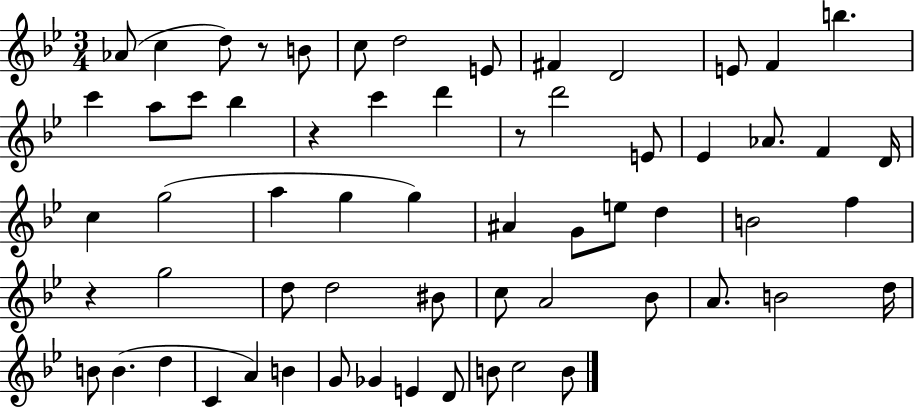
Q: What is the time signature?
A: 3/4